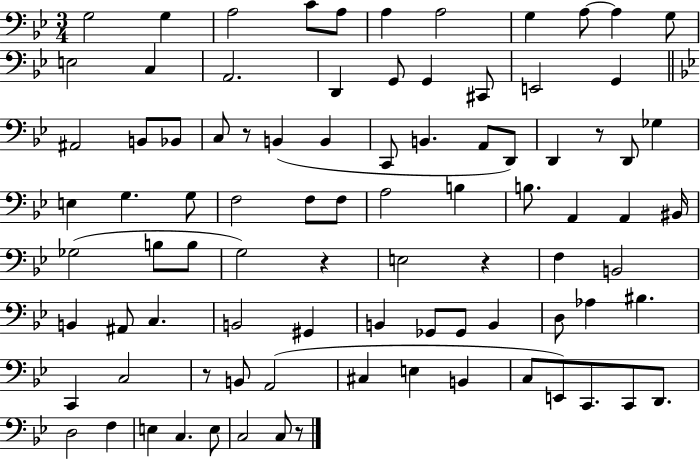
G3/h G3/q A3/h C4/e A3/e A3/q A3/h G3/q A3/e A3/q G3/e E3/h C3/q A2/h. D2/q G2/e G2/q C#2/e E2/h G2/q A#2/h B2/e Bb2/e C3/e R/e B2/q B2/q C2/e B2/q. A2/e D2/e D2/q R/e D2/e Gb3/q E3/q G3/q. G3/e F3/h F3/e F3/e A3/h B3/q B3/e. A2/q A2/q B#2/s Gb3/h B3/e B3/e G3/h R/q E3/h R/q F3/q B2/h B2/q A#2/e C3/q. B2/h G#2/q B2/q Gb2/e Gb2/e B2/q D3/e Ab3/q B#3/q. C2/q C3/h R/e B2/e A2/h C#3/q E3/q B2/q C3/e E2/e C2/e. C2/e D2/e. D3/h F3/q E3/q C3/q. E3/e C3/h C3/e R/e